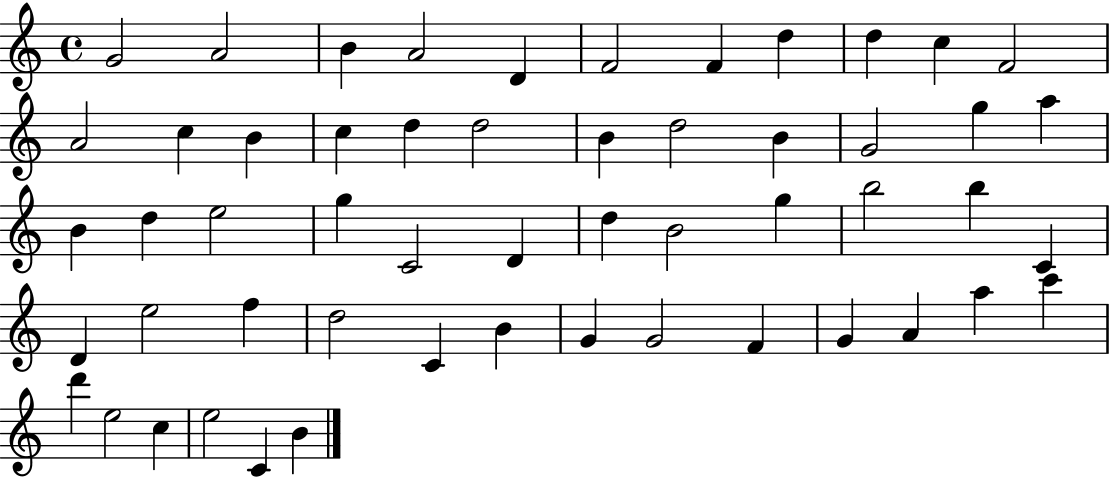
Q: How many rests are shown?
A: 0